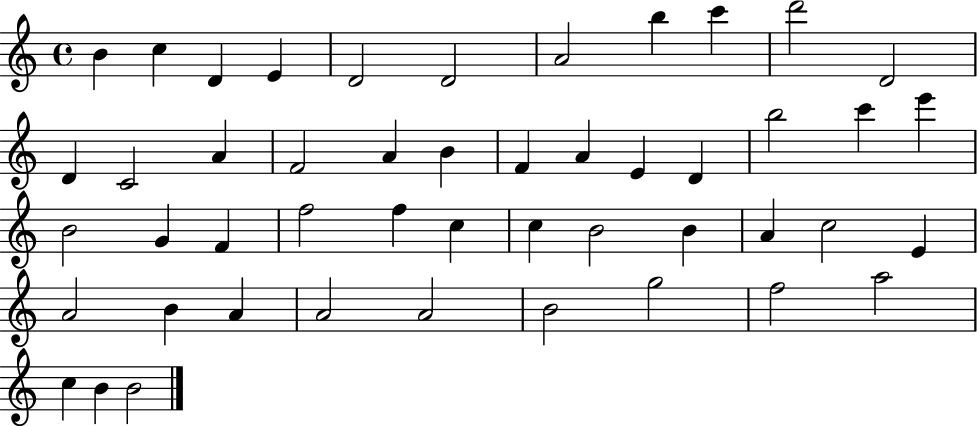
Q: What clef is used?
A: treble